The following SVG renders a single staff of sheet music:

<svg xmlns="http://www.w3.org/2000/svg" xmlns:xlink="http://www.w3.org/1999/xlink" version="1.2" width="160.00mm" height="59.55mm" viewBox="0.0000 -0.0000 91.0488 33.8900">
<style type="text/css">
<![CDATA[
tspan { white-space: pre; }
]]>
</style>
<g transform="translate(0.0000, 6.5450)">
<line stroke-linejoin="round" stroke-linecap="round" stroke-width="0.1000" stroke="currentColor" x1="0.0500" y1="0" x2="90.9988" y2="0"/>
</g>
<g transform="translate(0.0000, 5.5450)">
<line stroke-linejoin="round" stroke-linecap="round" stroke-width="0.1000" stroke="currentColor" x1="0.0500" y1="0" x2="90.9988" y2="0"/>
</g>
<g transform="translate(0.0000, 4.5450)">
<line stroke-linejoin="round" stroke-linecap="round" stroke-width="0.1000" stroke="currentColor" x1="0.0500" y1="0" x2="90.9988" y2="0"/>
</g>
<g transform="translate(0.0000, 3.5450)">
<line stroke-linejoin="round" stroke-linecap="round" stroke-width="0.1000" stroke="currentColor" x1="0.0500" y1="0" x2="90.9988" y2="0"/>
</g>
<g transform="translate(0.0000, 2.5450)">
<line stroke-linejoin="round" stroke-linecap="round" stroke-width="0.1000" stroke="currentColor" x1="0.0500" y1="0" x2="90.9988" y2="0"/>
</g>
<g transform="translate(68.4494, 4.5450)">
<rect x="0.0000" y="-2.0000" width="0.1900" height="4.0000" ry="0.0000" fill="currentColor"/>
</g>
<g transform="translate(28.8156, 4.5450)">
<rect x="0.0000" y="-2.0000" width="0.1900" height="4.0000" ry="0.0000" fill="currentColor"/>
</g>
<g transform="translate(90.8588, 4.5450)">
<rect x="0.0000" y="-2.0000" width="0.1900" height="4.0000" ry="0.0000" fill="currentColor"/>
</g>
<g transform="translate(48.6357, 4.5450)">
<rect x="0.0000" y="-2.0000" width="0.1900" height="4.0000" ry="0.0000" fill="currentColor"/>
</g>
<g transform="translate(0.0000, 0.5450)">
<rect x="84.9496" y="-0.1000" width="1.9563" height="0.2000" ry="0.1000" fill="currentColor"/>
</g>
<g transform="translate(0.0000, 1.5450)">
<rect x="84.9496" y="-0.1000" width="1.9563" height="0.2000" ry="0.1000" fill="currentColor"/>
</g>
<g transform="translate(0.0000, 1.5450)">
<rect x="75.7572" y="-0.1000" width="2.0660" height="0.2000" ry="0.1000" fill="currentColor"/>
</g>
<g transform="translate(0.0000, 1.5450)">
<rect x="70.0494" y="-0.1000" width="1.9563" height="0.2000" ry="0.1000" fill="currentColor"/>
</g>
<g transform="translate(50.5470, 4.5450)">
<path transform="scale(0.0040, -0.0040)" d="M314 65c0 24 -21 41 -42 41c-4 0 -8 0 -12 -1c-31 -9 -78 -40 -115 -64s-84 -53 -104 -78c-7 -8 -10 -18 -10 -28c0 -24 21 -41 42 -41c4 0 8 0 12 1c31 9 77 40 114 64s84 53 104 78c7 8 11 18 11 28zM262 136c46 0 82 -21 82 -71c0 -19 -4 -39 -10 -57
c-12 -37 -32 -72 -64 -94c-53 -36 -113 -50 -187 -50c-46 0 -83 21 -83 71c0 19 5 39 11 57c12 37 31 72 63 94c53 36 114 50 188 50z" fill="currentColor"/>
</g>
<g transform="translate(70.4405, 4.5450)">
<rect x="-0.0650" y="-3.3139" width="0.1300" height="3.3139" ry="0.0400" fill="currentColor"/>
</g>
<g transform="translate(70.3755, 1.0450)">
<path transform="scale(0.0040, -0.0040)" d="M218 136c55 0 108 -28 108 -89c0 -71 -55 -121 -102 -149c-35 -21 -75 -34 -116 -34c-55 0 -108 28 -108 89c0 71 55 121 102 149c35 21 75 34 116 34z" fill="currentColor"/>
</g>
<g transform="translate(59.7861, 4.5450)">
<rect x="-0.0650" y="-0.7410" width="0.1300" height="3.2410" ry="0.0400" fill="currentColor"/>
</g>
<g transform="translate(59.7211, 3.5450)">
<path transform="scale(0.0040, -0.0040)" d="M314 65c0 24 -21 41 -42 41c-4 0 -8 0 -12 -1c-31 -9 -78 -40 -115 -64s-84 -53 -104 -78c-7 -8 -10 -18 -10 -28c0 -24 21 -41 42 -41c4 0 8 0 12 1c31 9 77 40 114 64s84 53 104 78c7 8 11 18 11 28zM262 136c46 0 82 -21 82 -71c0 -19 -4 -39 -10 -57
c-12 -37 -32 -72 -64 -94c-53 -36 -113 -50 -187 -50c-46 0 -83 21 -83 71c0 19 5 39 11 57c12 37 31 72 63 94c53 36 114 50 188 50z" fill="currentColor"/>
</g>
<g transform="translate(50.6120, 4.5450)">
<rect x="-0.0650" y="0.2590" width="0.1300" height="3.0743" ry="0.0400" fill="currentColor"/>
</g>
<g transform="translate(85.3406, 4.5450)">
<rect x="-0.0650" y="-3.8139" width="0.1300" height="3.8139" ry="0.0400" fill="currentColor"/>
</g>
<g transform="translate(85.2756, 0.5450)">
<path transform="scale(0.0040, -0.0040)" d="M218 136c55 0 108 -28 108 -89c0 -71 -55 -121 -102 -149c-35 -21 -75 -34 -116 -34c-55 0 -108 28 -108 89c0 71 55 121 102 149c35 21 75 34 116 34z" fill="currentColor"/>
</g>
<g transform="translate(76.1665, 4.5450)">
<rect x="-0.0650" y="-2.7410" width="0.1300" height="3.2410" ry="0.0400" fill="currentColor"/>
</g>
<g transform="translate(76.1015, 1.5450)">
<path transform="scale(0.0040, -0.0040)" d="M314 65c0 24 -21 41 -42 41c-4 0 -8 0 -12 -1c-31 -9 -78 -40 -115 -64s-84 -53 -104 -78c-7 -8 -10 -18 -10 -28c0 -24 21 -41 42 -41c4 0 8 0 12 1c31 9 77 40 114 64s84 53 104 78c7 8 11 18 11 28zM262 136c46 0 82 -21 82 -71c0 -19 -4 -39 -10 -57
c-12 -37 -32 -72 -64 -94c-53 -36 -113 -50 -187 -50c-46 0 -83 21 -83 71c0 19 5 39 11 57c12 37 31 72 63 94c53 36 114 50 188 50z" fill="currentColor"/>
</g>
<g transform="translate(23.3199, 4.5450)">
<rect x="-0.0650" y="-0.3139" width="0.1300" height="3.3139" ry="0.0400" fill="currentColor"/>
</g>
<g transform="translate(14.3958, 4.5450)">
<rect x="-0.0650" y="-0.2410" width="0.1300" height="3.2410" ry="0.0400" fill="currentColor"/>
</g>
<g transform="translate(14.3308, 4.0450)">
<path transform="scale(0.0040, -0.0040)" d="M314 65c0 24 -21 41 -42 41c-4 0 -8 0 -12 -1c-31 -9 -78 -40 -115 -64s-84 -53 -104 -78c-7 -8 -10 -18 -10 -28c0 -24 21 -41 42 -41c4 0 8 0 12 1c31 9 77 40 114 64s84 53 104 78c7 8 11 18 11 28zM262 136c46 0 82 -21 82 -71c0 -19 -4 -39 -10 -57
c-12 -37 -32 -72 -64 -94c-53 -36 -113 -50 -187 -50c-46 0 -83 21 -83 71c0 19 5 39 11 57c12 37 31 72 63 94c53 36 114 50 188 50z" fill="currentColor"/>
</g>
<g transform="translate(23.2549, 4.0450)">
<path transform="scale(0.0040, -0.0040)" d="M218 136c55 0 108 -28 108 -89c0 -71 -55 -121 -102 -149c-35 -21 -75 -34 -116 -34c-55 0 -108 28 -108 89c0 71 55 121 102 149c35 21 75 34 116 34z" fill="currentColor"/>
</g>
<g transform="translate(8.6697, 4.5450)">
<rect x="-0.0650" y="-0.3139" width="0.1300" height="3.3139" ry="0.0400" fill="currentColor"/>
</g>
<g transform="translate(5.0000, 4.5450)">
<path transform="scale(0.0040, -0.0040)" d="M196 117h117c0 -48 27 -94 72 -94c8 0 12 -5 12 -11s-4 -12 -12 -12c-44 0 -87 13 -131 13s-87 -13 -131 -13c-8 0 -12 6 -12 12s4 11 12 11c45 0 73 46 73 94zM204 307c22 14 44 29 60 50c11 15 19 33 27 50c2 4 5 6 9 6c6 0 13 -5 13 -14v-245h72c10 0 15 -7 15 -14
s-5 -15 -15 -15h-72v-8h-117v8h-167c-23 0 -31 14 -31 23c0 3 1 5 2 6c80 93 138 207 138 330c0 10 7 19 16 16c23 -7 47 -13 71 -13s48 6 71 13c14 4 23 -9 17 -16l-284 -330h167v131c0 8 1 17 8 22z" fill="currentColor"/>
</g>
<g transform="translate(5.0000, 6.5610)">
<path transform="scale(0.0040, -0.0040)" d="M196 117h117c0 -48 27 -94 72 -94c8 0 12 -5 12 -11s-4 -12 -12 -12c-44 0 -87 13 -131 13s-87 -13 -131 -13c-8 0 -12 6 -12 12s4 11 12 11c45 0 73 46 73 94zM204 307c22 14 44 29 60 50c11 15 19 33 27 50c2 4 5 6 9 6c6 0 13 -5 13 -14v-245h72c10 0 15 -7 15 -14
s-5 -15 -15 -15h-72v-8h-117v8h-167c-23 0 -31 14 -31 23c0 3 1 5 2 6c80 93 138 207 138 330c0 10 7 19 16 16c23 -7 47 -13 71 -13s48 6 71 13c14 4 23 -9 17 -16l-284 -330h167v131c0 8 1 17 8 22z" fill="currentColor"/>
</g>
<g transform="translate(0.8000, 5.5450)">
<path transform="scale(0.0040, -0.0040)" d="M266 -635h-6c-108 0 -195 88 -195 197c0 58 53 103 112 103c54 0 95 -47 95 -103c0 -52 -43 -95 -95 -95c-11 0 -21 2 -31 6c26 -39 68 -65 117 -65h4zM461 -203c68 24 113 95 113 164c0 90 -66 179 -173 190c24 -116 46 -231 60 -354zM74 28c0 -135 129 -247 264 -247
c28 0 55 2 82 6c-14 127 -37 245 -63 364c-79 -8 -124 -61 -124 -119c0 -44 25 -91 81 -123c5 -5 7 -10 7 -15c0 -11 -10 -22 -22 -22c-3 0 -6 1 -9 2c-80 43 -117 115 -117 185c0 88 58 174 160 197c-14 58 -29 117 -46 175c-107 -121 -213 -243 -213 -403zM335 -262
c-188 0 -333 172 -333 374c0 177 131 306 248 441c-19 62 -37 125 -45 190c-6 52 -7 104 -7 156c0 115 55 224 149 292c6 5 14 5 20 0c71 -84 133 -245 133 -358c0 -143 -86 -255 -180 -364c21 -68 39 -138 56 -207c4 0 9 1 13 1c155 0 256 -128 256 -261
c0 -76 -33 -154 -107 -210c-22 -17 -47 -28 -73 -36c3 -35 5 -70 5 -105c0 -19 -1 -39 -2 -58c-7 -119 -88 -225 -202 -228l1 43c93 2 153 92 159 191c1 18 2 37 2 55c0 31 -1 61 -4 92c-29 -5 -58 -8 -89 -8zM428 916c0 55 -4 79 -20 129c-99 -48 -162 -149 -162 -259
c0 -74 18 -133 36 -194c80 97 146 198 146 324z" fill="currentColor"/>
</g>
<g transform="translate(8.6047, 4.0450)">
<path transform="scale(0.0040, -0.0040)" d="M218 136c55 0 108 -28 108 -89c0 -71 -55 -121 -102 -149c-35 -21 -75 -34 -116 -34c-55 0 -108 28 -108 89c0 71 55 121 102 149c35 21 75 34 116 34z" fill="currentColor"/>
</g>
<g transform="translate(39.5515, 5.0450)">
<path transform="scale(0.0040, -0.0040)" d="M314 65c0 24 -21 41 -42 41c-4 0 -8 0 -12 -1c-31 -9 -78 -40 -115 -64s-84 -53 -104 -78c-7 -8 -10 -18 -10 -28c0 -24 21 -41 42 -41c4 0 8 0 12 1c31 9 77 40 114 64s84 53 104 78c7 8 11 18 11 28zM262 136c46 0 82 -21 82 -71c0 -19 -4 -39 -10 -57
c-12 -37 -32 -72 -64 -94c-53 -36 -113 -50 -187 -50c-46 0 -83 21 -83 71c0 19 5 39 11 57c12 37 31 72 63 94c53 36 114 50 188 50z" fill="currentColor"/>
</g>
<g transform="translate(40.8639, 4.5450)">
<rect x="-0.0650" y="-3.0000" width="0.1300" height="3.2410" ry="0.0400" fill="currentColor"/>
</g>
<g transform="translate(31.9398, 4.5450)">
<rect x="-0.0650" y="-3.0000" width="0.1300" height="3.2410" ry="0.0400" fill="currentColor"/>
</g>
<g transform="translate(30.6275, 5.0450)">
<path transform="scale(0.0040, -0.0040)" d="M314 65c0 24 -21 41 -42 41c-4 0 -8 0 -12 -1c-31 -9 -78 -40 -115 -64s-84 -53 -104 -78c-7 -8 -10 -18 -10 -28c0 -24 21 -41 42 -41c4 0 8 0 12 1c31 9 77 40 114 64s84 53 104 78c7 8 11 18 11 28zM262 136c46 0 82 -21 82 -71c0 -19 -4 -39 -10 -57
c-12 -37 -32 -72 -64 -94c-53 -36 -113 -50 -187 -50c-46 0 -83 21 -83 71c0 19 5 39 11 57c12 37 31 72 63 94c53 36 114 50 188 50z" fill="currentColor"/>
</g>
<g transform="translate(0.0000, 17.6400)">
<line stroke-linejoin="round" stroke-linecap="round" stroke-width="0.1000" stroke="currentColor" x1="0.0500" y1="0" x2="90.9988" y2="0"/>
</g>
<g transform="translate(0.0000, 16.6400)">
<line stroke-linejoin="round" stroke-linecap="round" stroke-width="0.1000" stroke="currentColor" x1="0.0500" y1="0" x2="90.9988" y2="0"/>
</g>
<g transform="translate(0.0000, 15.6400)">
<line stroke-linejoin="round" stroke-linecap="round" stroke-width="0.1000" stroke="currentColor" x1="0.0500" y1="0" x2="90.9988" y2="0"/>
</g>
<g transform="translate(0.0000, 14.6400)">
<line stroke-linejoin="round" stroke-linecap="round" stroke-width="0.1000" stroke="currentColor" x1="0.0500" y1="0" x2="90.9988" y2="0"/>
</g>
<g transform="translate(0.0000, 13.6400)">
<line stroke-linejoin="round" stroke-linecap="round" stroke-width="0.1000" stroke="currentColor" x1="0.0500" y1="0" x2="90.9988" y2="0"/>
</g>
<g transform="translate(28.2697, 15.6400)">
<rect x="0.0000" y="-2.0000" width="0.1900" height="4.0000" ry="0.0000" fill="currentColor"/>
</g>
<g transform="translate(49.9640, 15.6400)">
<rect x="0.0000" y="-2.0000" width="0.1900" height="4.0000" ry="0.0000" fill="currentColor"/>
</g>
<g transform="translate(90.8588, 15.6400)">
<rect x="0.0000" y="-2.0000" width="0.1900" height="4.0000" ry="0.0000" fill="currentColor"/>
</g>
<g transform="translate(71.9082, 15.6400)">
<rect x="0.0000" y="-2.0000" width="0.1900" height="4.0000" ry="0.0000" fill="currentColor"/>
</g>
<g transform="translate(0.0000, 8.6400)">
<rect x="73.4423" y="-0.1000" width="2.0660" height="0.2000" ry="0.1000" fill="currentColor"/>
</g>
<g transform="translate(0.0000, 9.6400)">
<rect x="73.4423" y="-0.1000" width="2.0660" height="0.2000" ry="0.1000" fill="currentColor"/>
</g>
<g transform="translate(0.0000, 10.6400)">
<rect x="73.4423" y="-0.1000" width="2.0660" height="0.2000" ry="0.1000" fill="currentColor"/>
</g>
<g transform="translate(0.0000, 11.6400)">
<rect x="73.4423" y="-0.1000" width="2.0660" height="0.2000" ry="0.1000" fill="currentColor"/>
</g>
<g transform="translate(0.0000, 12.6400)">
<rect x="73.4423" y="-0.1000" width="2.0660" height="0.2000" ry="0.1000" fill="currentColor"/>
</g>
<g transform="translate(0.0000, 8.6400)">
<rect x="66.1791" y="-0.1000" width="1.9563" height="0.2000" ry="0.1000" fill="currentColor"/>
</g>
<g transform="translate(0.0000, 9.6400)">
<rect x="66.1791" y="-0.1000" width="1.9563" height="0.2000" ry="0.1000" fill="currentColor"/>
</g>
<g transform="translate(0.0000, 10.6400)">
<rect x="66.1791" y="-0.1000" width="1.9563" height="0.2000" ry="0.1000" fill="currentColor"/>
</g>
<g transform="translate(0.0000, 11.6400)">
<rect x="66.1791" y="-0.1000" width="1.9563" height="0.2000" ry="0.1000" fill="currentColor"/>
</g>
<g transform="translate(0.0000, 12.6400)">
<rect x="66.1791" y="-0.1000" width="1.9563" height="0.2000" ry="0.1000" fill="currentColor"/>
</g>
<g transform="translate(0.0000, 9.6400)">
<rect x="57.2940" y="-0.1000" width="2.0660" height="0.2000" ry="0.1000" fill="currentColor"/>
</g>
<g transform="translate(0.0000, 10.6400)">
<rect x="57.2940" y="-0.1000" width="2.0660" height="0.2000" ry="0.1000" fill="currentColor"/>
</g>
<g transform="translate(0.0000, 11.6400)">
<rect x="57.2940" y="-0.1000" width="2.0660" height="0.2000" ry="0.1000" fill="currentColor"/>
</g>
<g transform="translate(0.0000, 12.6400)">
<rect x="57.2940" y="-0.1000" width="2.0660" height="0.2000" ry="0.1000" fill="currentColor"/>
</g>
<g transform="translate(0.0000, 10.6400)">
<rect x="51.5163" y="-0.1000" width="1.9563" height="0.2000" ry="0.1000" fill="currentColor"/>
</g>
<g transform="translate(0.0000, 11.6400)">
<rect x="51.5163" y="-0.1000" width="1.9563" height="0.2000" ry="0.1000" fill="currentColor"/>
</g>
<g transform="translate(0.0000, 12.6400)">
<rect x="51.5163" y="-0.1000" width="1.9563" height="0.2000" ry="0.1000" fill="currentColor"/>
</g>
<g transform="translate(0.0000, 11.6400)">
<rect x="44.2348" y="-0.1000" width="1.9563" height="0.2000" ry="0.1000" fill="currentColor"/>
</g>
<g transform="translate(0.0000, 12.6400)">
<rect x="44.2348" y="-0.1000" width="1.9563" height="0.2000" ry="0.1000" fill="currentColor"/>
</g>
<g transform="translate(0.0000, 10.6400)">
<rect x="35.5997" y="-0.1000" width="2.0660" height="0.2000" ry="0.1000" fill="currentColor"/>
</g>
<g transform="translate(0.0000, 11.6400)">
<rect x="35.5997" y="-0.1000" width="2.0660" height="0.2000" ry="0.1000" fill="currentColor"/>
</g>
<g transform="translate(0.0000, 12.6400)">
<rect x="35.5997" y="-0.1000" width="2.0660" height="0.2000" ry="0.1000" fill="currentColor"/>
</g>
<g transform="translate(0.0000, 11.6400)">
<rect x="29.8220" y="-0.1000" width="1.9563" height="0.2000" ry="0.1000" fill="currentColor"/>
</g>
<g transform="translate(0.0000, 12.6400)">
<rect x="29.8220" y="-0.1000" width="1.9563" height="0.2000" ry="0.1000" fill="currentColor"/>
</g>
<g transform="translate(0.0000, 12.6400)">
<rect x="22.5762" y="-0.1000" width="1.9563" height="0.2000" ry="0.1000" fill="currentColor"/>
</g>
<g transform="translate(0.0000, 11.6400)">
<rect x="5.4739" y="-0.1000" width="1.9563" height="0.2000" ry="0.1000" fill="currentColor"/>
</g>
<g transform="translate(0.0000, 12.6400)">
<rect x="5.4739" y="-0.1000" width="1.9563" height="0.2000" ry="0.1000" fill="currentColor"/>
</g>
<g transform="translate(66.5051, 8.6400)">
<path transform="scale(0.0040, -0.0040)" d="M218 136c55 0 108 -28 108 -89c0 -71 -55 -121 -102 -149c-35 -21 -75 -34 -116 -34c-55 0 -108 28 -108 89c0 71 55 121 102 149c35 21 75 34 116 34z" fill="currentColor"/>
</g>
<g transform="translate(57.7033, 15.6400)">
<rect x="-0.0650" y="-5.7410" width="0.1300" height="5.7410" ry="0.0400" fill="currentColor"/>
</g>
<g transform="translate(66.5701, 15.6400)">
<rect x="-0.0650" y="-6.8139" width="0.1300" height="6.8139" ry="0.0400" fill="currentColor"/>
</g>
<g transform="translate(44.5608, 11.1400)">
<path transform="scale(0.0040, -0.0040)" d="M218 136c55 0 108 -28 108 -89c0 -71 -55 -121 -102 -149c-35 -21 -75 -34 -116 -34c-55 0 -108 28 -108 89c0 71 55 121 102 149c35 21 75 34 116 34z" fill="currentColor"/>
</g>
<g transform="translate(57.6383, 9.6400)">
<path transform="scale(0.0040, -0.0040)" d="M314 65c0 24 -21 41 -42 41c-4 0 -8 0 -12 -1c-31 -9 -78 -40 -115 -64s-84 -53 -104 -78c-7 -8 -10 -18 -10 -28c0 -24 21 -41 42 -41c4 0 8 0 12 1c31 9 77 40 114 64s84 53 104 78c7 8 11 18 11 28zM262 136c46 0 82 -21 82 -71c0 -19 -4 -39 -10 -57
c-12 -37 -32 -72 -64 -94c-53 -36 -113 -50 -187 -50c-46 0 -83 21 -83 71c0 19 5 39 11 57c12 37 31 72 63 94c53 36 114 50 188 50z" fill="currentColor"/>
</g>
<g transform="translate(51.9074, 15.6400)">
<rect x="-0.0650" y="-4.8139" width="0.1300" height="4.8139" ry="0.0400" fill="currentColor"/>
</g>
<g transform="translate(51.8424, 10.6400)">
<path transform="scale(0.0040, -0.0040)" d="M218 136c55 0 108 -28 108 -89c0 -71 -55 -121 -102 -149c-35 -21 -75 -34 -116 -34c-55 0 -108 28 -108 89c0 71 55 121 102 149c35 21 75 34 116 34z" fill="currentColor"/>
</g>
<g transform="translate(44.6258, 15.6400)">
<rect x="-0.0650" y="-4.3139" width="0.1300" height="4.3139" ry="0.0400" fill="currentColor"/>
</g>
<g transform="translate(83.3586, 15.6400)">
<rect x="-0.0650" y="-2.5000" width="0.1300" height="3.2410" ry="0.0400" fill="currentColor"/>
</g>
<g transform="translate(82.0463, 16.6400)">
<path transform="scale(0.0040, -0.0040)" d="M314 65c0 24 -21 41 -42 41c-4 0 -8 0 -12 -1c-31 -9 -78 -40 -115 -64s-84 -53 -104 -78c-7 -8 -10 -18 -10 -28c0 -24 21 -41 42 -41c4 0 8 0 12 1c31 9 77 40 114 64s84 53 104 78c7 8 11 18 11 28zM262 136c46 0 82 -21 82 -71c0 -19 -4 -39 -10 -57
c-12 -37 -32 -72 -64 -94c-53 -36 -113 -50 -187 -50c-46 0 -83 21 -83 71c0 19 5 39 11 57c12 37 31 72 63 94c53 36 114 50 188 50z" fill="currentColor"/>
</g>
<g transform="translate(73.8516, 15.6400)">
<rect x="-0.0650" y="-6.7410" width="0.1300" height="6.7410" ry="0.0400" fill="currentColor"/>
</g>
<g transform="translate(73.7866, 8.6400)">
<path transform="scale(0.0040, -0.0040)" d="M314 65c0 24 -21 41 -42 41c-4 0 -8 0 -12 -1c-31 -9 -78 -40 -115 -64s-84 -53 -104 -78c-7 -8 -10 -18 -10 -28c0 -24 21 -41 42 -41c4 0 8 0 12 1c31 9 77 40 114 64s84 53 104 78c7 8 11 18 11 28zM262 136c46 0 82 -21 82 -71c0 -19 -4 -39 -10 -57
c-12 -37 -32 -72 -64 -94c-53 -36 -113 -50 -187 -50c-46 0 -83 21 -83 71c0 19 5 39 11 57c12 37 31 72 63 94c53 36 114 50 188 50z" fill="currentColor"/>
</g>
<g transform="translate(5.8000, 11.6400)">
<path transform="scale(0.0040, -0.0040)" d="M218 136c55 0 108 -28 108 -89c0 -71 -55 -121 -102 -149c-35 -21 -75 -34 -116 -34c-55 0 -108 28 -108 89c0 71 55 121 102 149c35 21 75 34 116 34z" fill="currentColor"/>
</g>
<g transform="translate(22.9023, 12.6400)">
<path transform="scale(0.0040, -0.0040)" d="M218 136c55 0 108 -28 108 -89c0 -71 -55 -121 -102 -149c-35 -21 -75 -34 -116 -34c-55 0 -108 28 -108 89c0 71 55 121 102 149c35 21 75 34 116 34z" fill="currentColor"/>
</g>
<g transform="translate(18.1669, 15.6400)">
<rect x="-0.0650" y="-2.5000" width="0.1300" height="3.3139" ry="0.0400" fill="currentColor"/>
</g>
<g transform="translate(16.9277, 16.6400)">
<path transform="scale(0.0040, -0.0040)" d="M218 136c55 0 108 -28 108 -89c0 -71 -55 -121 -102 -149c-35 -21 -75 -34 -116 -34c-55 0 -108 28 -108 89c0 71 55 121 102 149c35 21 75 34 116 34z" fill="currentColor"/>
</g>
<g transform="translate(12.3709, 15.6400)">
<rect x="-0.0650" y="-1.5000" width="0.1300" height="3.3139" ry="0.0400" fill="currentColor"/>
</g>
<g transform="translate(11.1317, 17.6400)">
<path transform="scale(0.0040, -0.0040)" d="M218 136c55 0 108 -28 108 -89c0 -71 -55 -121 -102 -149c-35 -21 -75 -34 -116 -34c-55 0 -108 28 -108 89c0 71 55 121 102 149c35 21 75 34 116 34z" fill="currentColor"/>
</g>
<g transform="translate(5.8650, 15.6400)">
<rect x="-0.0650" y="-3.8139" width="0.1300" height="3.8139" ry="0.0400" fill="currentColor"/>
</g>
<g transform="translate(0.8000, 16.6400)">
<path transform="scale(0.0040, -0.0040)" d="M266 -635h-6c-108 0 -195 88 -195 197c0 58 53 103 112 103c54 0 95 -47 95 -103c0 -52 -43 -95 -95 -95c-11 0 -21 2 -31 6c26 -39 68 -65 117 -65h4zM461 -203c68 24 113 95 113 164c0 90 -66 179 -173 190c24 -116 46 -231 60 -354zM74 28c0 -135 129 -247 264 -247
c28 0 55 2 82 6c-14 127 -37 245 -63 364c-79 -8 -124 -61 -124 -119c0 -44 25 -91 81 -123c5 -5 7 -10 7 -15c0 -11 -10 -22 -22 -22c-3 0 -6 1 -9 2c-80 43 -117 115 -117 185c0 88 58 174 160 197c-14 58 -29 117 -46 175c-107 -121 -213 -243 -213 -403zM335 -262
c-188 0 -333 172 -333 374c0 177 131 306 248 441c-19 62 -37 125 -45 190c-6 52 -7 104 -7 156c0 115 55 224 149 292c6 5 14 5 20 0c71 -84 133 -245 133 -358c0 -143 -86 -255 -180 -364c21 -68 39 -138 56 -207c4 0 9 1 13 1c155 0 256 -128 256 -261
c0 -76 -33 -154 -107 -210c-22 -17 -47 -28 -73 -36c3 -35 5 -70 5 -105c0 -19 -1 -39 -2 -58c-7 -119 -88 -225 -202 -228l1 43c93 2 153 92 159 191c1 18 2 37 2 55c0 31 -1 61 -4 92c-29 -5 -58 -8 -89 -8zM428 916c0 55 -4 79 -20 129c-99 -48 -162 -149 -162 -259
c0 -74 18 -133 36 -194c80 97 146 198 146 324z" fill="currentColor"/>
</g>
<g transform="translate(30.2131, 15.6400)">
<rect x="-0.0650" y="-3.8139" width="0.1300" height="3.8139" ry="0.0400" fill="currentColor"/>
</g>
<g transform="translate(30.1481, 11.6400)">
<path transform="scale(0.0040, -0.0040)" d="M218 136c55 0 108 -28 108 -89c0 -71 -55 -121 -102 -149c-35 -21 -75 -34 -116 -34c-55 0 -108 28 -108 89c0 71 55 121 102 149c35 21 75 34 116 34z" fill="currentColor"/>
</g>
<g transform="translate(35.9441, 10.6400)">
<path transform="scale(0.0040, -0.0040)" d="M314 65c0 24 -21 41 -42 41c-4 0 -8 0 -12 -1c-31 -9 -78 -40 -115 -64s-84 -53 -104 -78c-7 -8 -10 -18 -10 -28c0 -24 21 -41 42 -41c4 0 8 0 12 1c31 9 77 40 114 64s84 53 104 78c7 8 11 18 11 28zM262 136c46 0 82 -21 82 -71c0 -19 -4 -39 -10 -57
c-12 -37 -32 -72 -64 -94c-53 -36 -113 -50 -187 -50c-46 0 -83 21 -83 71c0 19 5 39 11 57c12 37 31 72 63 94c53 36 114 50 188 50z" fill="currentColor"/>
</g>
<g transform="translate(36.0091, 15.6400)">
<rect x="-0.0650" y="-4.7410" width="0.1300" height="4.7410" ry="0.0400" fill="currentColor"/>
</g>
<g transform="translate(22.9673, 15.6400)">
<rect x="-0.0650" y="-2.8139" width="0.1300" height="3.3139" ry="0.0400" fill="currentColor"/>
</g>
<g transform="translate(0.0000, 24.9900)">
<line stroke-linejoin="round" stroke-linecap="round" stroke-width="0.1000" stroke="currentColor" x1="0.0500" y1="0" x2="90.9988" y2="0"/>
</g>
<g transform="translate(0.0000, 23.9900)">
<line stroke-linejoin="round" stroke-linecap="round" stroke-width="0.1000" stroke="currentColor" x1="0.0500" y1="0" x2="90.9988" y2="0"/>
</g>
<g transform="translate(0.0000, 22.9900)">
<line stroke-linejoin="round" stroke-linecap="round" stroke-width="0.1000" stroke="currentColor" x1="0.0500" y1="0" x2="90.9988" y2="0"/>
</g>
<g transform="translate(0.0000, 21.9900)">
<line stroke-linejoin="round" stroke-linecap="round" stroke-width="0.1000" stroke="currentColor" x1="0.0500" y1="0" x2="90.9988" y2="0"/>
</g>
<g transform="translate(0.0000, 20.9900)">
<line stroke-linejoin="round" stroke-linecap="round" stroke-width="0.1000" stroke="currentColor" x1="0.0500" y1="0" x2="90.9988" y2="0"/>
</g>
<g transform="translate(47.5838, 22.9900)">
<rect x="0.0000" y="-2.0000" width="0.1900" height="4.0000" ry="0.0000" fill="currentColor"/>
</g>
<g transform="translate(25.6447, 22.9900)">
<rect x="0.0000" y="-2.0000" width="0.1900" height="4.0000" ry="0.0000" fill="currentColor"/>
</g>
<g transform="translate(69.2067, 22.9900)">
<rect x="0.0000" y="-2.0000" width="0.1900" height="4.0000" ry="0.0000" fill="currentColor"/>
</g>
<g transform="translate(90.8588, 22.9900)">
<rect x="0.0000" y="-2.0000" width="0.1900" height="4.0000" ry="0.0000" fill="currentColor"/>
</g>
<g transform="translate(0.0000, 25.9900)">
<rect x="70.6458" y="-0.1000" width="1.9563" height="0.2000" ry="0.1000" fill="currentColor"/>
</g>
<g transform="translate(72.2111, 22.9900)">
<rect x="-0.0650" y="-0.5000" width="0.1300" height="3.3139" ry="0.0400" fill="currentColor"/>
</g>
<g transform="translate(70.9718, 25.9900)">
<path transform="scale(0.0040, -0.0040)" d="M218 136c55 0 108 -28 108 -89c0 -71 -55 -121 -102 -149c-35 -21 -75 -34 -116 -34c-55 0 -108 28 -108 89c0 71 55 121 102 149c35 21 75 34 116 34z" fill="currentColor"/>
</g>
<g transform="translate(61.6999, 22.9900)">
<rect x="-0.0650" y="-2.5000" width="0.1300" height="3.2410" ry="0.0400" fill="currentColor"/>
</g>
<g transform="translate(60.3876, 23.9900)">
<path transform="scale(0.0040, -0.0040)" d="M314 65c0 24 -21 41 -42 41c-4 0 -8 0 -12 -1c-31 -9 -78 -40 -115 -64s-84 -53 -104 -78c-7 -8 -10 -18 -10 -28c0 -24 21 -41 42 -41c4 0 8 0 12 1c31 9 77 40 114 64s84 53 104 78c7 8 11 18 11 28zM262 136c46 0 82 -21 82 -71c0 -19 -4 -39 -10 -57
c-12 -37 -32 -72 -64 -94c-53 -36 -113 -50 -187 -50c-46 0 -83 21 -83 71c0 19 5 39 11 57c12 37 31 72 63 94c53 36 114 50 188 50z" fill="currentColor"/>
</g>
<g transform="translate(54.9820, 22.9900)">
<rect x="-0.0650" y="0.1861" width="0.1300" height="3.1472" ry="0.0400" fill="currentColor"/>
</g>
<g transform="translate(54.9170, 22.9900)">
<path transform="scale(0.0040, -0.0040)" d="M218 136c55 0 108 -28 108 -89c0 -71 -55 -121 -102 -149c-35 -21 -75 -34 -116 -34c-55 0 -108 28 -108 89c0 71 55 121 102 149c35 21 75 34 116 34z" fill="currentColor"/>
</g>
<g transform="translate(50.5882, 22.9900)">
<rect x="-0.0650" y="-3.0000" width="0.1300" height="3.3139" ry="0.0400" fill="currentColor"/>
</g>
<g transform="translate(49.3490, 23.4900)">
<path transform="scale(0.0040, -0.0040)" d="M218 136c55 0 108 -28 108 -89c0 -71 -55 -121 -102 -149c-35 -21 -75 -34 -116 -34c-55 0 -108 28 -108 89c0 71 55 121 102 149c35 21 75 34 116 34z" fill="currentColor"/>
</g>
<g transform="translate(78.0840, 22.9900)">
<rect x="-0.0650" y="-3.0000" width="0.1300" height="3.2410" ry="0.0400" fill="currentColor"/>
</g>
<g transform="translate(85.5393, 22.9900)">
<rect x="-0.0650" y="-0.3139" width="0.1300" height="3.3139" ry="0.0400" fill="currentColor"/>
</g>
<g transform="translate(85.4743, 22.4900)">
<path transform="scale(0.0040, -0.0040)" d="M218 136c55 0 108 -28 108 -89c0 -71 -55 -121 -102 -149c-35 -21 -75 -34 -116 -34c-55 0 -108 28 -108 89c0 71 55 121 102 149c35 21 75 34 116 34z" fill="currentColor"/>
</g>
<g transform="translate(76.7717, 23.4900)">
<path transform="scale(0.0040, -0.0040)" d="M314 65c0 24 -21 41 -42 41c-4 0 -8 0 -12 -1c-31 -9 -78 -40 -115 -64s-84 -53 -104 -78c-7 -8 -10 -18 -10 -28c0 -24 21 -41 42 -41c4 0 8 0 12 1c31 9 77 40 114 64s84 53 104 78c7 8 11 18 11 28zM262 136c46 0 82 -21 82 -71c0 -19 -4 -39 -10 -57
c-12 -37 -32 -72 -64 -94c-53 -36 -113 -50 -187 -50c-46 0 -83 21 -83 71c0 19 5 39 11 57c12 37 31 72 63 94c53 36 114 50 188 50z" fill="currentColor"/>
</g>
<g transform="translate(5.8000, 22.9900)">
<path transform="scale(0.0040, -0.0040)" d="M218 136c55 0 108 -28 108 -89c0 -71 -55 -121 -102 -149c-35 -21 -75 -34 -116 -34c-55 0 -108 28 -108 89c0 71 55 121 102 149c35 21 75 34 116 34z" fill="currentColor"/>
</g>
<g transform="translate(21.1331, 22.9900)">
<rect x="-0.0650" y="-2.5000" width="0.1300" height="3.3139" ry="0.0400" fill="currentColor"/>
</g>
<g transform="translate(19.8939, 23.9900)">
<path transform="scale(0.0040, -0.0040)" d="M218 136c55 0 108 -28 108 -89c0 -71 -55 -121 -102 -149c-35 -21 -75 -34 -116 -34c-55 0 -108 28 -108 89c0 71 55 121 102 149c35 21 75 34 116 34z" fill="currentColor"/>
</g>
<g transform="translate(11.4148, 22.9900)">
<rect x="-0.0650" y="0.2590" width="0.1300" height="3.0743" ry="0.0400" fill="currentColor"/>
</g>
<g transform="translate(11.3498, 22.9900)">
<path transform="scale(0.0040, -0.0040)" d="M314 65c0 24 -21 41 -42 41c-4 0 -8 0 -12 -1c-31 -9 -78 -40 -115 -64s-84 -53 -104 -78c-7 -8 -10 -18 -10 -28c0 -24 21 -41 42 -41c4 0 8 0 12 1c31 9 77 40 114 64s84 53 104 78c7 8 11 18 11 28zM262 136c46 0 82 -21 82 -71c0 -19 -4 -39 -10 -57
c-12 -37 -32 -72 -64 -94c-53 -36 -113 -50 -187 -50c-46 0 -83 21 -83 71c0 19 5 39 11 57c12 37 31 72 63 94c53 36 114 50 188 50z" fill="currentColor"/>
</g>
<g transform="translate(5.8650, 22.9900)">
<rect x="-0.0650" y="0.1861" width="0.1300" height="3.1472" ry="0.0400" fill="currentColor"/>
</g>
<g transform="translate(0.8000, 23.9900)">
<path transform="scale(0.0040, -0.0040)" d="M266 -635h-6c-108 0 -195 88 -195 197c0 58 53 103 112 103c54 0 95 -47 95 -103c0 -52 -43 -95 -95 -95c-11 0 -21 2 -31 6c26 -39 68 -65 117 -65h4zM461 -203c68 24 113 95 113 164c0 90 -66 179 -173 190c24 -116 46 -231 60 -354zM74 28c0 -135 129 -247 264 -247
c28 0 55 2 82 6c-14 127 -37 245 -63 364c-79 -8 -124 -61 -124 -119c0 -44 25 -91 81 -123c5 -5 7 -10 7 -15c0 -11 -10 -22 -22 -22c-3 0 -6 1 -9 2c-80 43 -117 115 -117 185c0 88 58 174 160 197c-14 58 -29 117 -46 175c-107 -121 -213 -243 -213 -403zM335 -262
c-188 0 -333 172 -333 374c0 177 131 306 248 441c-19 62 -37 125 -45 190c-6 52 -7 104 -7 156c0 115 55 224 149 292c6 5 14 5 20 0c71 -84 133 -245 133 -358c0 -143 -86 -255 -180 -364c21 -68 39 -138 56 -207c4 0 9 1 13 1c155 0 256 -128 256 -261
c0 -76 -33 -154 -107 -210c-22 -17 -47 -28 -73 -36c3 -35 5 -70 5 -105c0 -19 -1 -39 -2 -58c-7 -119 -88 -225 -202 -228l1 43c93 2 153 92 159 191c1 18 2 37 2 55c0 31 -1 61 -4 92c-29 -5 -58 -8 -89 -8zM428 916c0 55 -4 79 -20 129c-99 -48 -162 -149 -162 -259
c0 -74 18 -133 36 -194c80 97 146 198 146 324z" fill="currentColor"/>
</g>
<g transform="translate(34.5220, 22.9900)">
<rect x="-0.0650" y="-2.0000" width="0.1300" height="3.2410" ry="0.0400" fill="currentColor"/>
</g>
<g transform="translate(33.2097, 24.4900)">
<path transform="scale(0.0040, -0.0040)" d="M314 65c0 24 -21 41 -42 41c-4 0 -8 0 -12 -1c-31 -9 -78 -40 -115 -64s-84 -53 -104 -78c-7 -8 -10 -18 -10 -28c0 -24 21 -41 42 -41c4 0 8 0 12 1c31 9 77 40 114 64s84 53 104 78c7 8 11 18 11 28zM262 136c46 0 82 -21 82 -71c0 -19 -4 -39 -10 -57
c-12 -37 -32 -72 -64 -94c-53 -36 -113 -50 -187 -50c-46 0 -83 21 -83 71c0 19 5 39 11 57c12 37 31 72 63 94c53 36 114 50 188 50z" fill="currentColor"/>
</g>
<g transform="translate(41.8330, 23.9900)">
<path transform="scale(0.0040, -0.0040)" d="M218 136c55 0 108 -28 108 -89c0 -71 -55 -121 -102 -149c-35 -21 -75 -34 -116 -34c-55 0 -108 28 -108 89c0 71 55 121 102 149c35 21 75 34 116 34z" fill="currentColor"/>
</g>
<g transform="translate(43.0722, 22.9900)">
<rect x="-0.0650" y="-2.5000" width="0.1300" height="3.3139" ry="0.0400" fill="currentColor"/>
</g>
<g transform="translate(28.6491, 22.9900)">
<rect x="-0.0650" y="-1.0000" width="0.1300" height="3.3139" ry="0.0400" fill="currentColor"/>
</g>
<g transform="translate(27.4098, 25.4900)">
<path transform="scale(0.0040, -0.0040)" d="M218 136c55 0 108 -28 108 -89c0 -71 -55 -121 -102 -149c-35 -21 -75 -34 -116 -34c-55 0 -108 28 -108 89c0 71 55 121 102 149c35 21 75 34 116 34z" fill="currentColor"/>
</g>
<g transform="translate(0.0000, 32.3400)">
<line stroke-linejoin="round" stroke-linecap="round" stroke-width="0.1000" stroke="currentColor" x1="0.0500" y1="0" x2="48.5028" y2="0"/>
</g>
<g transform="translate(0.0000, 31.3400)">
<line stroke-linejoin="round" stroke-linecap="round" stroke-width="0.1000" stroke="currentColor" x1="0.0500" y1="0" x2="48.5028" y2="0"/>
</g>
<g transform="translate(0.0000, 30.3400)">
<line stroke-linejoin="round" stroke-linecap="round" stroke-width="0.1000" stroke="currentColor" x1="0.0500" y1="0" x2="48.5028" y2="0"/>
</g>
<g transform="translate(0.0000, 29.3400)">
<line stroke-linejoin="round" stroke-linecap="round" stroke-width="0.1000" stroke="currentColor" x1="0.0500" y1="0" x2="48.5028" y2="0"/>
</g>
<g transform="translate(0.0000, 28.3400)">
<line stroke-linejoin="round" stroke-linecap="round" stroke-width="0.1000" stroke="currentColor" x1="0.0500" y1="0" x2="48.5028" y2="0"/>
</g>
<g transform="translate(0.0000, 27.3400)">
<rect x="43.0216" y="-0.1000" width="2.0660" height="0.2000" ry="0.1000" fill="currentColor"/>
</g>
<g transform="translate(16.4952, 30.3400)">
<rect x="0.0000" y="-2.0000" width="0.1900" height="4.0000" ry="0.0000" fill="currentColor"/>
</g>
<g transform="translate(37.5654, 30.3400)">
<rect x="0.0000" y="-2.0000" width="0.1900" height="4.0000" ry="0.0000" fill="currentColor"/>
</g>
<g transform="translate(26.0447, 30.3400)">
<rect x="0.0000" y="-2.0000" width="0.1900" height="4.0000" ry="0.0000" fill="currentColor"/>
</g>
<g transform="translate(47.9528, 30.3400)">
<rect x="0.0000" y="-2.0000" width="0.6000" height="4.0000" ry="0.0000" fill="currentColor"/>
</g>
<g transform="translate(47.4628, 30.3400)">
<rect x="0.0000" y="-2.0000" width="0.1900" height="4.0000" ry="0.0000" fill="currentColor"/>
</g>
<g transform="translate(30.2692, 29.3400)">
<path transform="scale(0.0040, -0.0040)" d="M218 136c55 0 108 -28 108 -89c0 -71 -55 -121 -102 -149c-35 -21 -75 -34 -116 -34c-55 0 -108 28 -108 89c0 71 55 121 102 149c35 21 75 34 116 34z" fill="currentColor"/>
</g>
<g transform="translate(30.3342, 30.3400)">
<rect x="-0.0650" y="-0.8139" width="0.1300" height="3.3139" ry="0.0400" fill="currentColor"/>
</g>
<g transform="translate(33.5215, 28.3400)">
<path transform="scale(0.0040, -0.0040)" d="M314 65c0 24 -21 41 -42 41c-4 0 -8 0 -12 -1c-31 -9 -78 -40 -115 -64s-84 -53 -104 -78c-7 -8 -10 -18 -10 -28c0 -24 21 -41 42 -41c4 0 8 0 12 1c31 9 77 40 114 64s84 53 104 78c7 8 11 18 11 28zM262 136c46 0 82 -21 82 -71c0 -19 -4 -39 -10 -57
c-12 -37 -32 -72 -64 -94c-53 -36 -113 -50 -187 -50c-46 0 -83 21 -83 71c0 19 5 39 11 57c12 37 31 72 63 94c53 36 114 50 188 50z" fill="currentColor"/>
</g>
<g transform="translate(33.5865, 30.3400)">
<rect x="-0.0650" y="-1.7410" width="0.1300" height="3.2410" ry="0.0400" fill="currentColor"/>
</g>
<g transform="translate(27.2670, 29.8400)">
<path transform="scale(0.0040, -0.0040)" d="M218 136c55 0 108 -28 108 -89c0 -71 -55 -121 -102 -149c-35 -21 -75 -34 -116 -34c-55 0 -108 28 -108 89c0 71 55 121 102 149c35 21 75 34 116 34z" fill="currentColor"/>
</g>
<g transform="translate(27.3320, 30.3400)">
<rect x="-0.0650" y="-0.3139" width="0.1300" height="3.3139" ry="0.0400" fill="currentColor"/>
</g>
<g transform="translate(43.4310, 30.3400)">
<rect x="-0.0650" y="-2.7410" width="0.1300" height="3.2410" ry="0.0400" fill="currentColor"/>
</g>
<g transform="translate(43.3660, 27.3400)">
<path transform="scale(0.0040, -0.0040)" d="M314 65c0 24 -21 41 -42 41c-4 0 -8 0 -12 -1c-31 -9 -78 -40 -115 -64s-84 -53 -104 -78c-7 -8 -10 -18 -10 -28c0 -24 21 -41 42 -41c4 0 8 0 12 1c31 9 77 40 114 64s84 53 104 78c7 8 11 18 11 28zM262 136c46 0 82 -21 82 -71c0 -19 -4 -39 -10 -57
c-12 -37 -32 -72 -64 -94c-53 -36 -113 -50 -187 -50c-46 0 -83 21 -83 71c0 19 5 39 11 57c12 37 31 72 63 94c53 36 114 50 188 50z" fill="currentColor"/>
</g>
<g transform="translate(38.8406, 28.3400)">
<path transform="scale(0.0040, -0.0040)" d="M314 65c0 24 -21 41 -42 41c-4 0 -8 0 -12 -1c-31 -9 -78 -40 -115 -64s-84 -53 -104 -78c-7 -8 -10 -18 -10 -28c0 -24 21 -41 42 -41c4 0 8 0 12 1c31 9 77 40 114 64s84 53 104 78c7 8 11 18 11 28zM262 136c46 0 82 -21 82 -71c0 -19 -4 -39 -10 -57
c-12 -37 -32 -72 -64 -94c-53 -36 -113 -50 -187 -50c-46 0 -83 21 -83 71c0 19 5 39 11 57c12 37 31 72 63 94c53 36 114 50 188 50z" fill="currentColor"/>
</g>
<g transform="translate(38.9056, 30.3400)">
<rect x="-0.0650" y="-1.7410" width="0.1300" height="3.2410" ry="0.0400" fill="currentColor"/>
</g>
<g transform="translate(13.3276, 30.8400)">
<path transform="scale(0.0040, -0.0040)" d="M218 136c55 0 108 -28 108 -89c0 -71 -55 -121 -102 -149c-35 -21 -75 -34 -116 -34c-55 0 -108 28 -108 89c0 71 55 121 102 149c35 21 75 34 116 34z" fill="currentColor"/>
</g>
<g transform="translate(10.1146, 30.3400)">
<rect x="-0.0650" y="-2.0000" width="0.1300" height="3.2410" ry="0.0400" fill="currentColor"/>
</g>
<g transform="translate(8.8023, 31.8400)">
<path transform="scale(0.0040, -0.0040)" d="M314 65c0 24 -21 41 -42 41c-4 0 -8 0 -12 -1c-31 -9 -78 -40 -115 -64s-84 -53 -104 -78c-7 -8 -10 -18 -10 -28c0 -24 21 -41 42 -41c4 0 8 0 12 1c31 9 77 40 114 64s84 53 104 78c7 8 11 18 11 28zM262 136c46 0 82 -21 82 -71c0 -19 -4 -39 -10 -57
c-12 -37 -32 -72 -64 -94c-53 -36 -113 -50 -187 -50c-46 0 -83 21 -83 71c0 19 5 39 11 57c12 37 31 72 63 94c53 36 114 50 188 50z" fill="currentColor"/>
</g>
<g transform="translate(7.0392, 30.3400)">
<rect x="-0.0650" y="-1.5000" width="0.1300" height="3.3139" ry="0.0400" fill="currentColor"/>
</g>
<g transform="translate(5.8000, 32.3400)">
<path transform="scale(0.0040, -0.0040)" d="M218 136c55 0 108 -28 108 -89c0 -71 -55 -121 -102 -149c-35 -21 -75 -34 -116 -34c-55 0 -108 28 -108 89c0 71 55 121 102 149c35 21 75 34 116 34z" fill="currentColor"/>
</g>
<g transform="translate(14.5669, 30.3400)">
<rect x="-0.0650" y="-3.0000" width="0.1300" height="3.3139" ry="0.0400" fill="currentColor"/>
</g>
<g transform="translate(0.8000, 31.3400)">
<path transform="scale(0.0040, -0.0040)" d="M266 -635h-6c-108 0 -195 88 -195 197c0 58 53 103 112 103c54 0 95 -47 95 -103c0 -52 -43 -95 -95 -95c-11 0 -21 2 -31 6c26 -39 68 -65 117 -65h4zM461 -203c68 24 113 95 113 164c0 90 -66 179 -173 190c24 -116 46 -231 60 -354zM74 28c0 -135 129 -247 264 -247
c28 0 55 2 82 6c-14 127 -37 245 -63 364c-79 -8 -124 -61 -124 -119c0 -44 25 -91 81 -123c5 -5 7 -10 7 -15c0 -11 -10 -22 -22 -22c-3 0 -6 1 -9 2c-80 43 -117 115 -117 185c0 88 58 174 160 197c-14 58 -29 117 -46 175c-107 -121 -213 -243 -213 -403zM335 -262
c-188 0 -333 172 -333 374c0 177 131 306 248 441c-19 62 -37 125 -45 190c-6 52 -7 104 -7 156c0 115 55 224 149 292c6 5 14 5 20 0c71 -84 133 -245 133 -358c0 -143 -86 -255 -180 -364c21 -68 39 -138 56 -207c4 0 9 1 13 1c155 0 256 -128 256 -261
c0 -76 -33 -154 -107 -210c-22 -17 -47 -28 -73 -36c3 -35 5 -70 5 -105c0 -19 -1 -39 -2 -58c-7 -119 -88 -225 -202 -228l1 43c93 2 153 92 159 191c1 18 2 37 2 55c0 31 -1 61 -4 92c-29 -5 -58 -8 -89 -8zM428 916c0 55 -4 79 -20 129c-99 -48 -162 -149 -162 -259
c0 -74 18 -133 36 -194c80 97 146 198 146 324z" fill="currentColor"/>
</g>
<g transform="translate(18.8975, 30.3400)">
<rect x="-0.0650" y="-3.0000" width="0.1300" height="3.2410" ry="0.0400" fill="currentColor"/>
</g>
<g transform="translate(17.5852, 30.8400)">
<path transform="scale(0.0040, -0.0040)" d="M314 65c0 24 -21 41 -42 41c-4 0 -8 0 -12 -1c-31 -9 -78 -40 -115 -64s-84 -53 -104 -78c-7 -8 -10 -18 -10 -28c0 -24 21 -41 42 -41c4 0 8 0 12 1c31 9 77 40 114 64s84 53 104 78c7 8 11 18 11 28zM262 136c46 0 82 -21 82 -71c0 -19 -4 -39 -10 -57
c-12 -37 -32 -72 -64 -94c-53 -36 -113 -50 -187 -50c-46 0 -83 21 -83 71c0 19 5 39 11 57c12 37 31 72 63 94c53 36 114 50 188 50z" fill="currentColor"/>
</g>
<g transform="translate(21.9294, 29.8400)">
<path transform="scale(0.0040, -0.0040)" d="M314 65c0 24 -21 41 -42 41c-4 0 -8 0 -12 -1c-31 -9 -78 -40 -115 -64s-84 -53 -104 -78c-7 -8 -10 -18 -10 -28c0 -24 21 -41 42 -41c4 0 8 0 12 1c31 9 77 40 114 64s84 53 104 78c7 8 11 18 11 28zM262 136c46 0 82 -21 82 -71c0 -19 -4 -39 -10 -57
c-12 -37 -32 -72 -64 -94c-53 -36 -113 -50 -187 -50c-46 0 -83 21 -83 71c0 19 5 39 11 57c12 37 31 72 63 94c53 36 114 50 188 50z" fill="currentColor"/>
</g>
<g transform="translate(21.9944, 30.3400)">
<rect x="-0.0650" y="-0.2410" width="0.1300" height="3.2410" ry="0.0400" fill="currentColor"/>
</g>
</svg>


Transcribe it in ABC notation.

X:1
T:
M:4/4
L:1/8
K:C
c2 c4 c2 | A4 A4 | B4 d4 | b2 a4 c'2 |
c'2 E2 G2 a2 | c'2 e'4 d'2 | e'2 g'4 b'2 | b'4 G4 |
B2 B4 G2 | D2 F4 G2 | A2 B2 G4 | C2 A4 c2 |
E2 F4 A2 | A4 c4 | c2 d2 f4 | f4 a4 |]